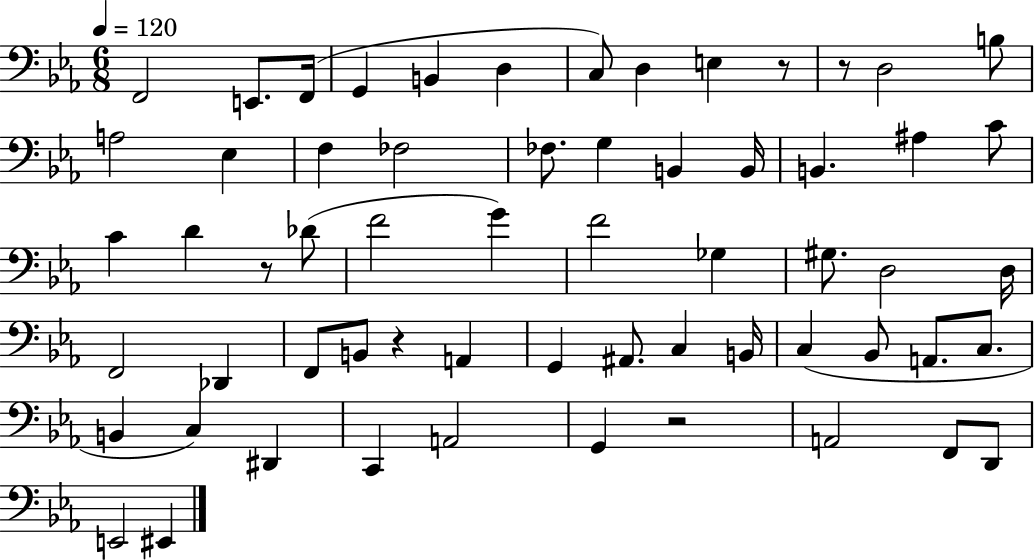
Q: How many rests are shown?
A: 5